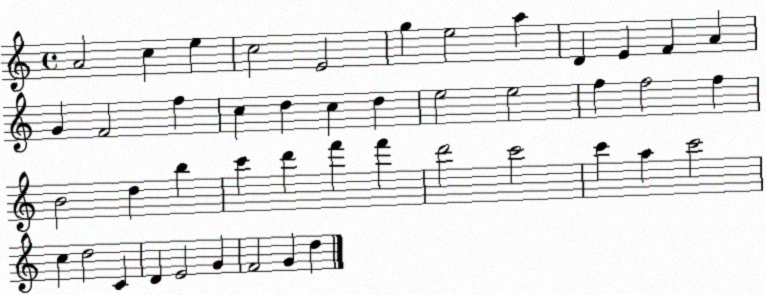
X:1
T:
M:C
L:1/8
K:C
A4 c2 e2 | c4 E4 | g2 e4 a2 | D2 E2 F2 A2 |
G2 F4 f2 | c2 d2 c2 d2 | e4 e4 | f2 f4 f2 |
B4 d2 b2 | c'2 d'2 f'2 f'2 | d'4 c'4 | c'2 a2 c'4 |
c2 d4 C2 | D2 E4 G2 | F4 G2 d2 |]